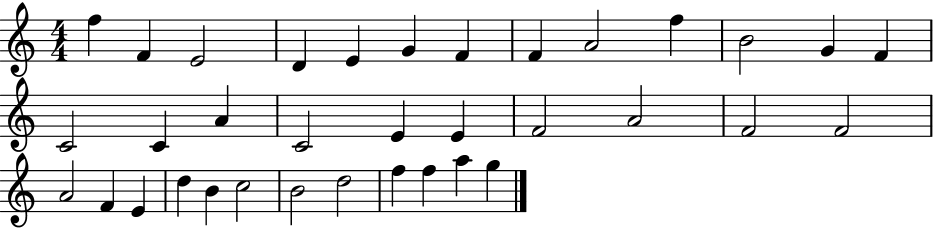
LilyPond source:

{
  \clef treble
  \numericTimeSignature
  \time 4/4
  \key c \major
  f''4 f'4 e'2 | d'4 e'4 g'4 f'4 | f'4 a'2 f''4 | b'2 g'4 f'4 | \break c'2 c'4 a'4 | c'2 e'4 e'4 | f'2 a'2 | f'2 f'2 | \break a'2 f'4 e'4 | d''4 b'4 c''2 | b'2 d''2 | f''4 f''4 a''4 g''4 | \break \bar "|."
}